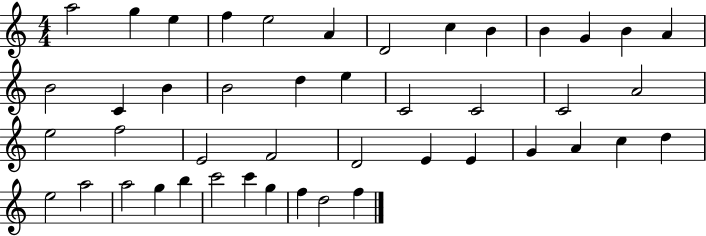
A5/h G5/q E5/q F5/q E5/h A4/q D4/h C5/q B4/q B4/q G4/q B4/q A4/q B4/h C4/q B4/q B4/h D5/q E5/q C4/h C4/h C4/h A4/h E5/h F5/h E4/h F4/h D4/h E4/q E4/q G4/q A4/q C5/q D5/q E5/h A5/h A5/h G5/q B5/q C6/h C6/q G5/q F5/q D5/h F5/q